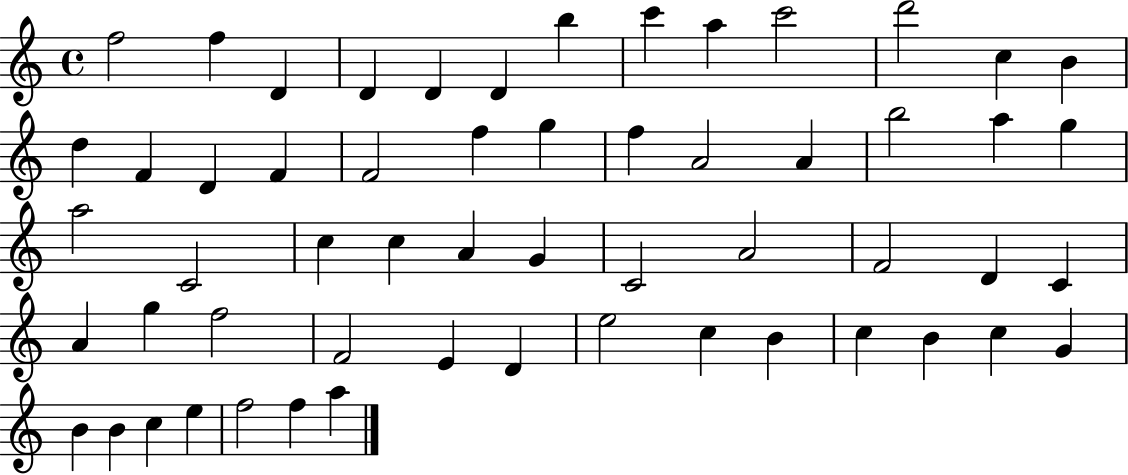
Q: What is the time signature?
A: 4/4